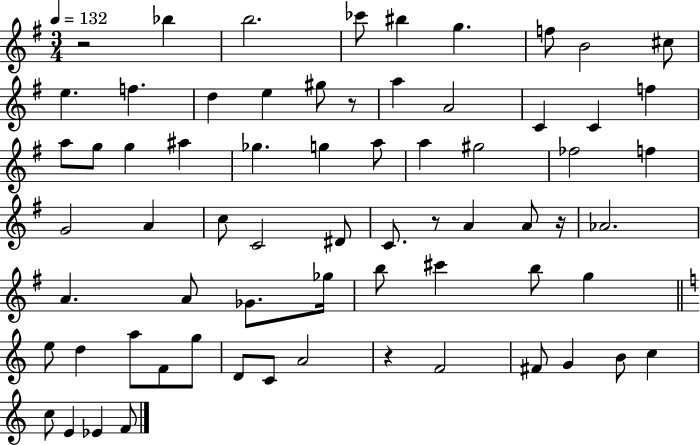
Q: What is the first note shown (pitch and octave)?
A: Bb5